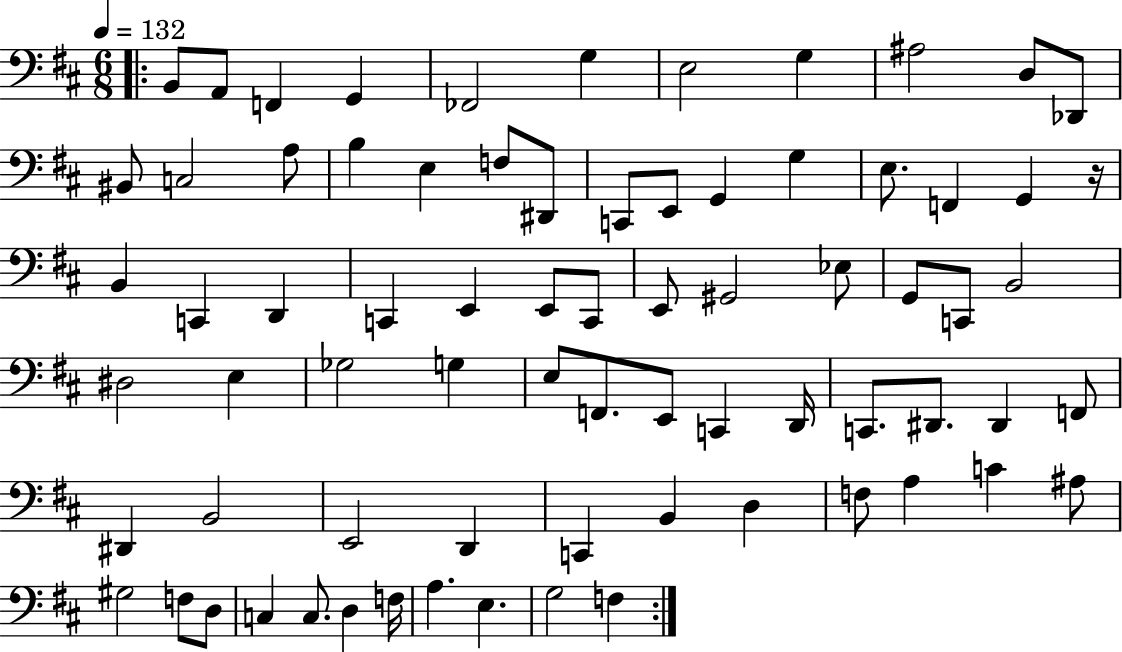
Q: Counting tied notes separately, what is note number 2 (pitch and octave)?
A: A2